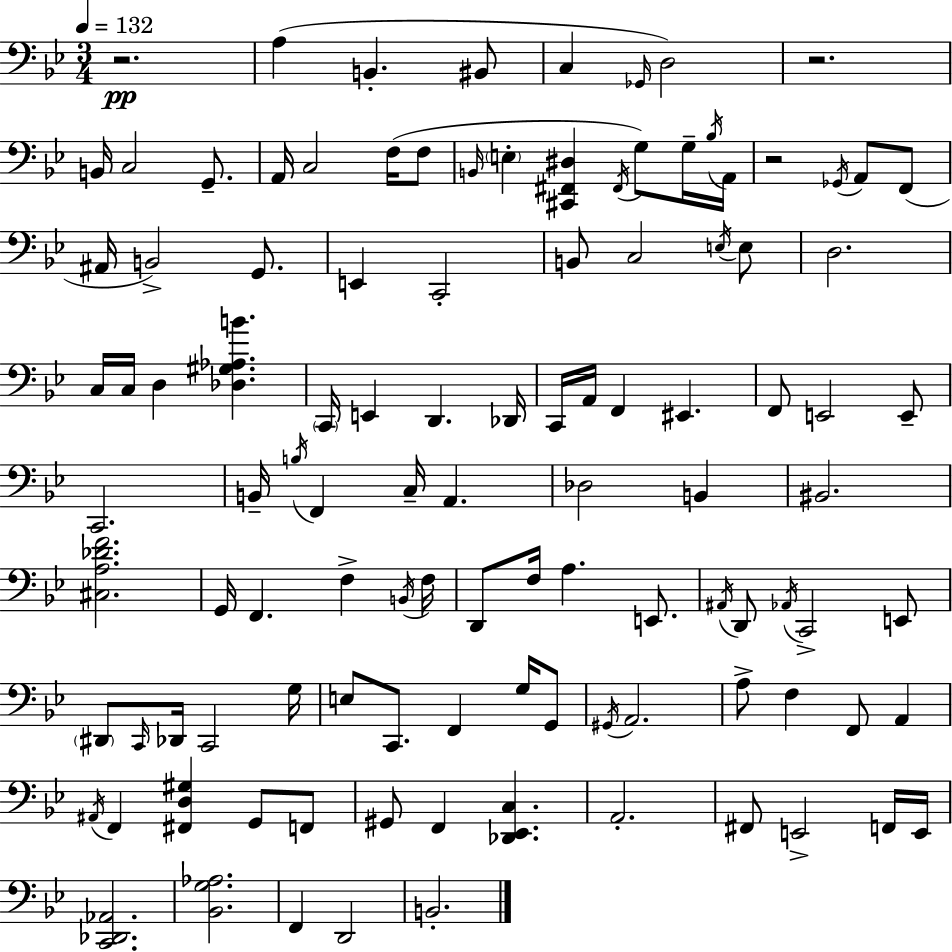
{
  \clef bass
  \numericTimeSignature
  \time 3/4
  \key bes \major
  \tempo 4 = 132
  r2.\pp | a4( b,4.-. bis,8 | c4 \grace { ges,16 }) d2 | r2. | \break b,16 c2 g,8.-- | a,16 c2 f16( f8 | \grace { b,16 } \parenthesize e4-. <cis, fis, dis>4 \acciaccatura { fis,16 }) g8 g16-- \acciaccatura { bes16 } a,16 | r2 \acciaccatura { ges,16 } a,8 f,8( | \break ais,16 b,2->) g,8. | e,4 c,2-. | b,8 c2 \acciaccatura { e16 } e8 | d2. | \break c16 c16 d4 <des gis aes b'>4. | \parenthesize c,16 e,4 d,4. des,16 | c,16 a,16 f,4 eis,4. | f,8 e,2 e,8-- | \break c,2. | b,16-- \acciaccatura { b16 } f,4 c16-- a,4. | des2 b,4 | bis,2. | \break <cis a des' f'>2. | g,16 f,4. f4-> \acciaccatura { b,16 } f16 | d,8 f16 a4. e,8. | \acciaccatura { ais,16 } d,8 \acciaccatura { aes,16 } c,2-> e,8 | \break \parenthesize dis,8 \grace { c,16 } des,16 c,2 g16 | e8 c,8. f,4 g16 g,8 | \acciaccatura { gis,16 } a,2. | a8-> f4 f,8 a,4 | \break \acciaccatura { ais,16 } f,4 <fis, d gis>4 g,8 f,8 | gis,8 f,4 <des, ees, c>4. | a,2.-. | fis,8 e,2-> f,16 e,16 | \break <c, des, aes,>2. | <bes, g aes>2. | f,4 d,2 | b,2.-. | \break \bar "|."
}